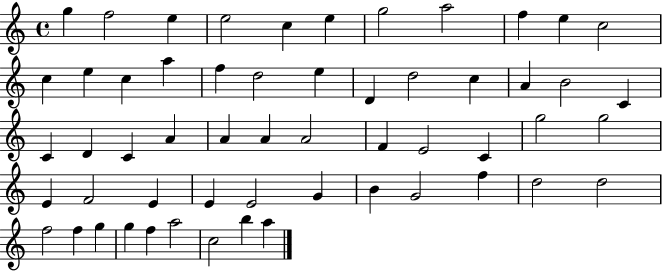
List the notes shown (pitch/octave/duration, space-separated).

G5/q F5/h E5/q E5/h C5/q E5/q G5/h A5/h F5/q E5/q C5/h C5/q E5/q C5/q A5/q F5/q D5/h E5/q D4/q D5/h C5/q A4/q B4/h C4/q C4/q D4/q C4/q A4/q A4/q A4/q A4/h F4/q E4/h C4/q G5/h G5/h E4/q F4/h E4/q E4/q E4/h G4/q B4/q G4/h F5/q D5/h D5/h F5/h F5/q G5/q G5/q F5/q A5/h C5/h B5/q A5/q